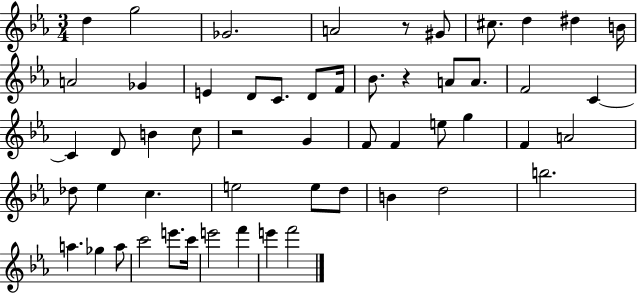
{
  \clef treble
  \numericTimeSignature
  \time 3/4
  \key ees \major
  d''4 g''2 | ges'2. | a'2 r8 gis'8 | cis''8. d''4 dis''4 b'16 | \break a'2 ges'4 | e'4 d'8 c'8. d'8 f'16 | bes'8. r4 a'8 a'8. | f'2 c'4~ | \break c'4 d'8 b'4 c''8 | r2 g'4 | f'8 f'4 e''8 g''4 | f'4 a'2 | \break des''8 ees''4 c''4. | e''2 e''8 d''8 | b'4 d''2 | b''2. | \break a''4. ges''4 a''8 | c'''2 e'''8. c'''16 | e'''2 f'''4 | e'''4 f'''2 | \break \bar "|."
}